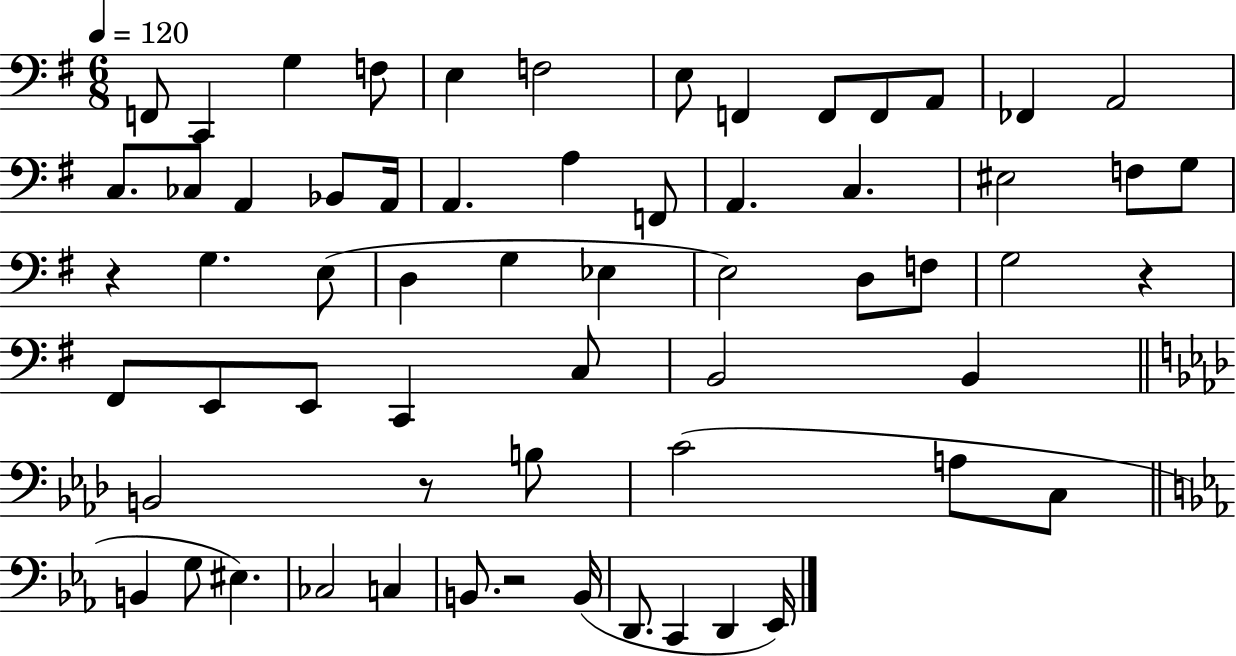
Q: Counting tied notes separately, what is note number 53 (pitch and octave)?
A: B2